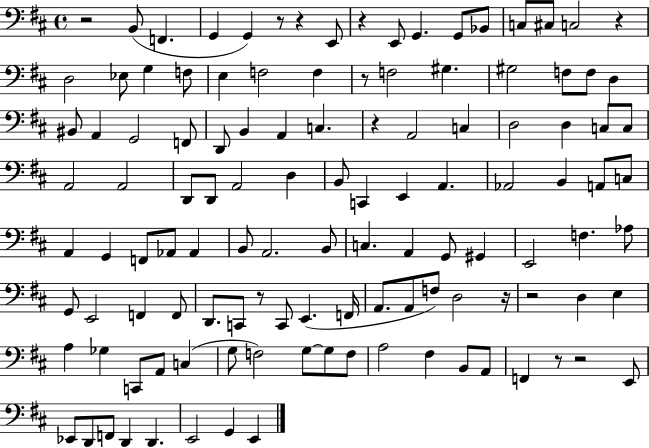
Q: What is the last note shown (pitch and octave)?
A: E2